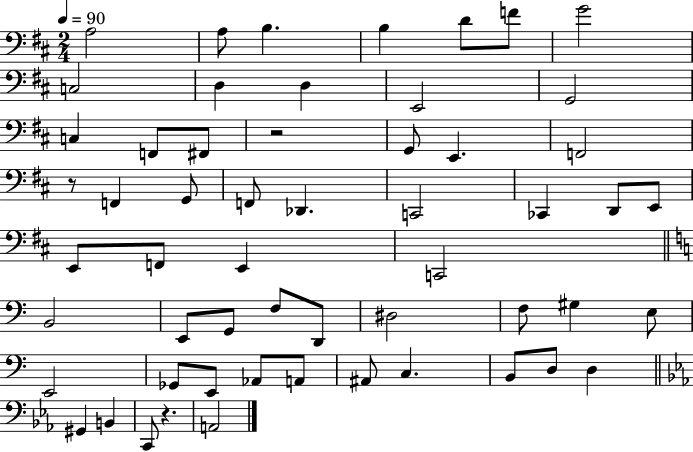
X:1
T:
M:2/4
L:1/8
Q:1/4=90
K:D clef=bass
A,4 | A, B,3 | B,2 D =F | G4 |
=C,4 | D,2 D,2 | E,,4 | G,,4 |
=C,2 =F,, ^F,, | z4 | G,, E,,3 | =F,,4 |
z =F,,2 G,, | =F,, _D,,3 | =C,,4 | _C,,2 D,, E,, |
E,, =F,, E,,2 | =C,,4 ||
K:C clef=bass
B,,4 | E,, G,, F, D,, | ^D,4 | F, ^G,2 E, |
E,,4 | _G,, E,, _A,, =A,, | ^A,, C,3 | B,, D, D,2 ||
K:Eb clef=bass
^G,,2 =B,,2 | C,, z3 | =A,,4 |]